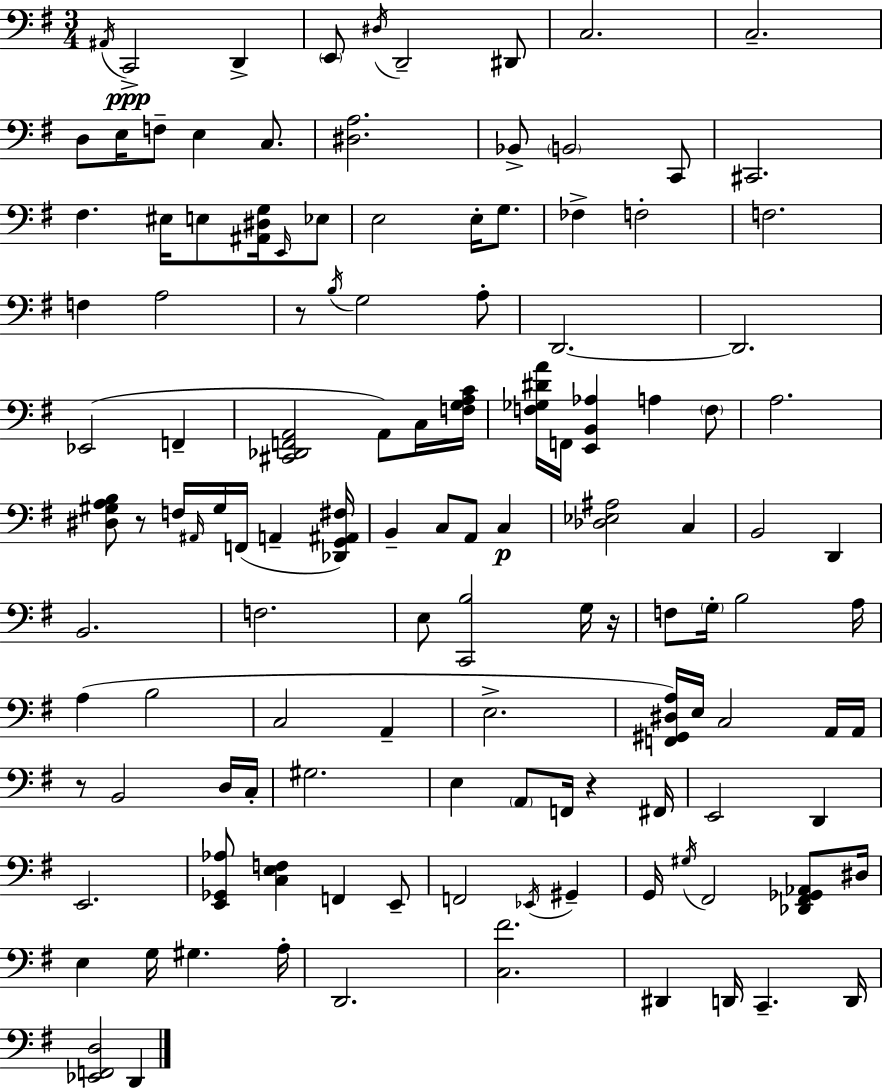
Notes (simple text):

{A#2/s} C2/h D2/q E2/e {D#3/s} D2/h D#2/e C3/h. C3/h. D3/e E3/s F3/e E3/q C3/e. [D#3,A3]/h. Bb2/e B2/h C2/e C#2/h. F#3/q. E#3/s E3/e [A#2,D#3,G3]/s {E2/s} Eb3/e E3/h E3/s G3/e. Fb3/q F3/h F3/h. F3/q A3/h R/e {B3/s} G3/h A3/e D2/h. D2/h. Eb2/h F2/q [C#2,Db2,F2,A2]/h A2/e C3/s [F3,G3,A3,C4]/s [F3,Gb3,D#4,A4]/s F2/s [E2,B2,Ab3]/q A3/q F3/e A3/h. [D#3,G#3,A3,B3]/e R/e F3/s {A#2/s} G#3/s F2/s A2/q [Db2,G2,A#2,F#3]/s B2/q C3/e A2/e C3/q [Db3,Eb3,A#3]/h C3/q B2/h D2/q B2/h. F3/h. E3/e [C2,B3]/h G3/s R/s F3/e G3/s B3/h A3/s A3/q B3/h C3/h A2/q E3/h. [F2,G#2,D#3,A3]/s E3/s C3/h A2/s A2/s R/e B2/h D3/s C3/s G#3/h. E3/q A2/e F2/s R/q F#2/s E2/h D2/q E2/h. [E2,Gb2,Ab3]/e [C3,E3,F3]/q F2/q E2/e F2/h {Eb2/s} G#2/q G2/s {G#3/s} F#2/h [Db2,F#2,Gb2,Ab2]/e D#3/s E3/q G3/s G#3/q. A3/s D2/h. [C3,F#4]/h. D#2/q D2/s C2/q. D2/s [Eb2,F2,D3]/h D2/q